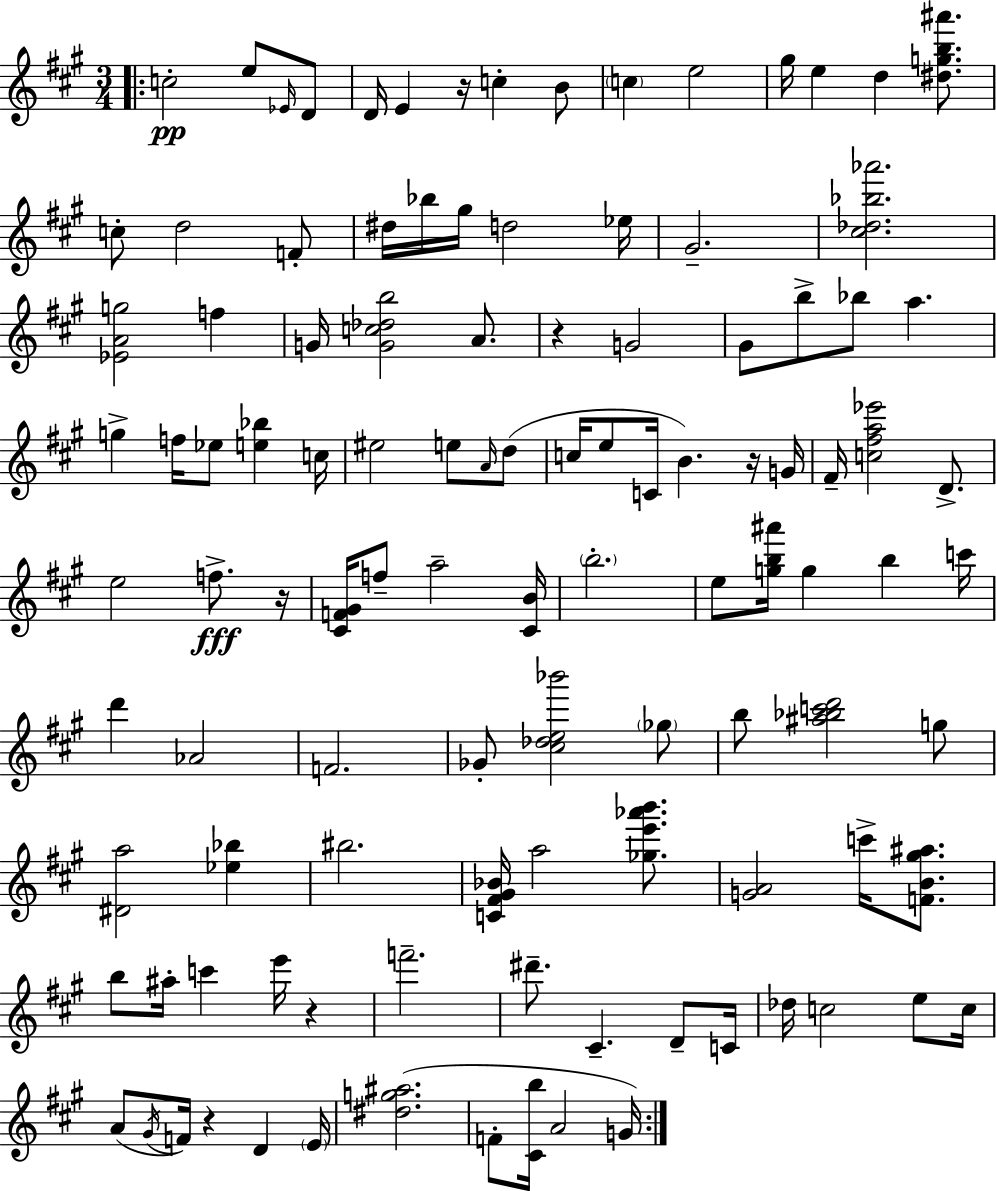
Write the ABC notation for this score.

X:1
T:
M:3/4
L:1/8
K:A
|: !pp!.=c4 e {_E/2} D | D/2 E2 z/2 .=c2 B | =c2 e4 | g/2 e2 d2 [^d=gb^a']3/2 |
.=c d4 .=F | ^d/2 _b/2 g/2 =d4 _e/2 | !tenuto!G6 | [c_d_b_a']6 |
[_EA=g]4 =f2 | =G/2 [=G=c_db]4 A3/2 | z2 =G4 | G !accent!b _b a3 |
!accent!=g2 =f/2 _e [=e_b]2 =c/2 | ^e4 =e {A/2} (d | =c/2 e =C/2 B3) z/2 =G/2 | !tenuto!F/2 [=cfa_e']4 !accent!D3/2 |
e4 !fff!!accent!=f3/2 z/2 | [C=FG]/2 !tenuto!=f !tenuto!a4 [CB]/2 | .b6 | e [=gb^a']/2 =g2 b2 =c'/2 |
d'2 _A4 | =F6 | ._G [c_de_b']4 _g | b [^a_b=c'd']4 =g |
[^Da]4 [_e_b]2 | ^b6 | [=CFG_B]/2 a4 [_ge'_a'=b']3/2 | [=GA]4 !accent!=c'/2 [=FB^g^a]3/2 |
b .^a/2 =c'2 e'/2 z2 | !tenuto!=f'6 | !tenuto!^d'3/2 !tenuto!C3 !tenuto!=D =C/2 | _d/2 =c4 e =c/2 |
(A {/G/2} =F/2) z2 D2 E/2 | ([^d=g^a]6 | .=F [Cb]/2 A4 =G/2) :|